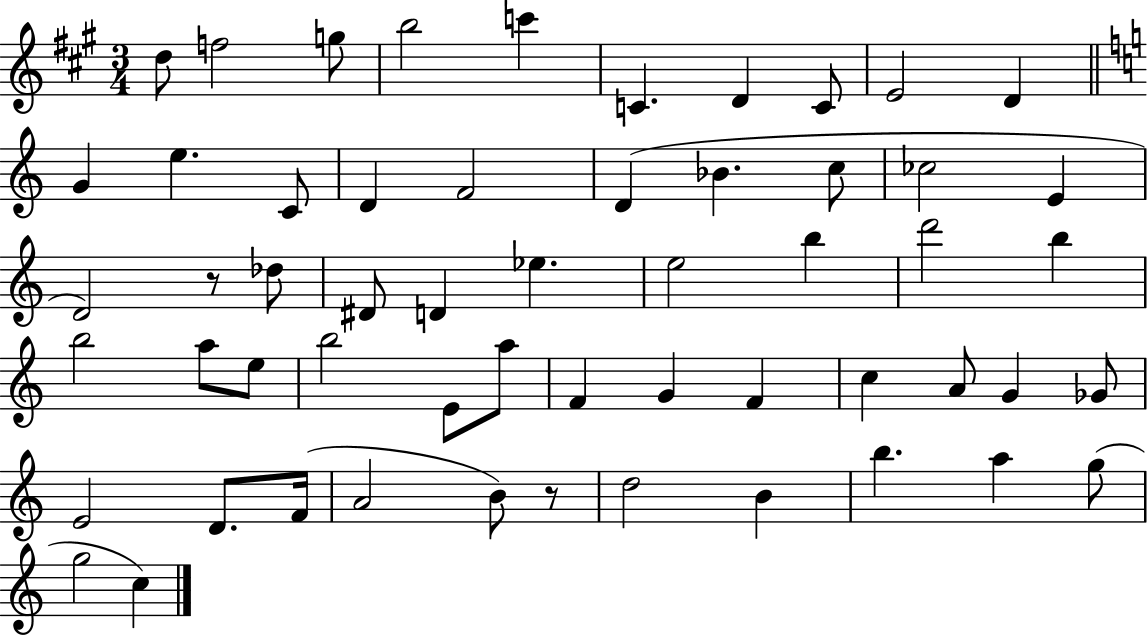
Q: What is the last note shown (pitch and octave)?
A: C5